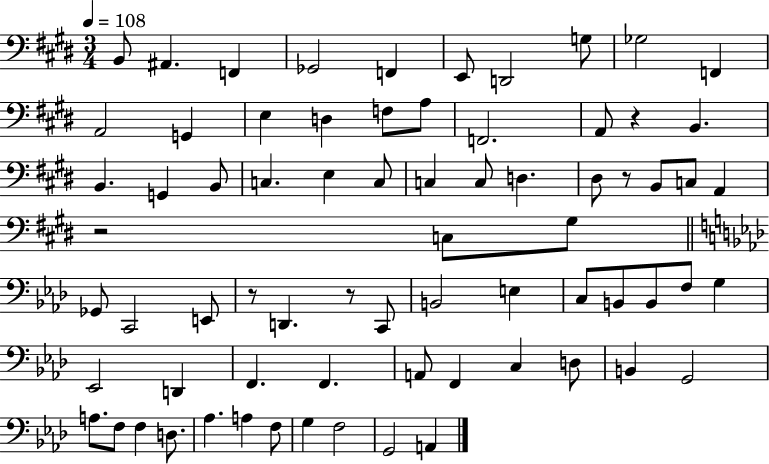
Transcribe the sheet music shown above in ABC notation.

X:1
T:
M:3/4
L:1/8
Q:1/4=108
K:E clef=bass
B,, ^A,,3 =F,,2 | _G,,4 =F,,2 | E,, =D,,4 =G, | _G,4 =F,,2 |
A,,4 =G,,2 | E,2 =D,2 =F, A, | =F,,6 | A,, z2 B,,3 |
B,,3 =G,,2 B,, | =C,3 E,2 =C, | =C,2 =C, =D,3 | D, z B,, =C, A,,2 |
z4 =C, G, ||
K:Ab clef=bass
_G,, C,,4 =E,, | z =D,,3 z C,, | =B,,4 =E,2 | C, =B,, =B,, F, G,2 |
E,,4 =D,,2 | F,,3 F,,3 | =A,, F,,2 C,2 =D, | =B,,2 G,,4 |
=A,3/2 F, F,2 =D,3/2 | A,3 =A,2 F, | G,2 F,4 | G,,4 =A,,2 |]